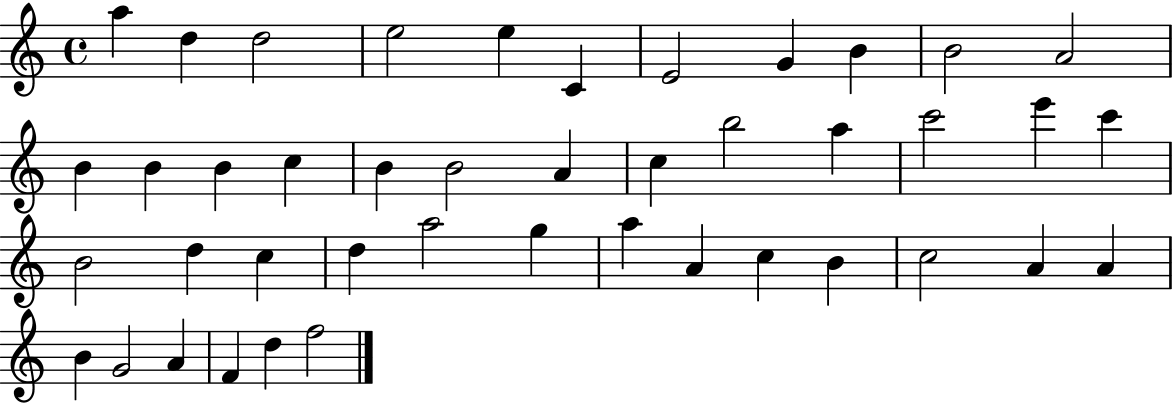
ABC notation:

X:1
T:
M:C
L:1/8
K:C
a2 d2 d4 | e4 e2 C2 | E4 G2 B2 | B4 A4 |
B2 B2 B2 c2 | B2 B4 A2 | c2 b4 a2 | c'4 e'2 c'2 |
B4 d2 c2 | d2 a4 g2 | a2 A2 c2 B2 | c4 A2 A2 |
B2 G4 A2 | F2 d2 f4 |]